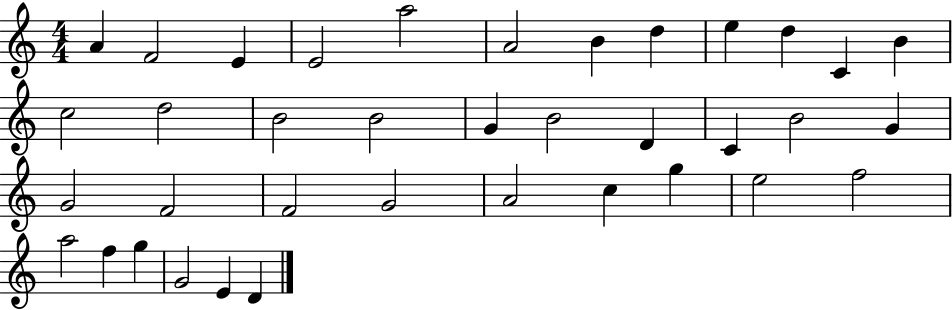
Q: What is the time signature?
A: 4/4